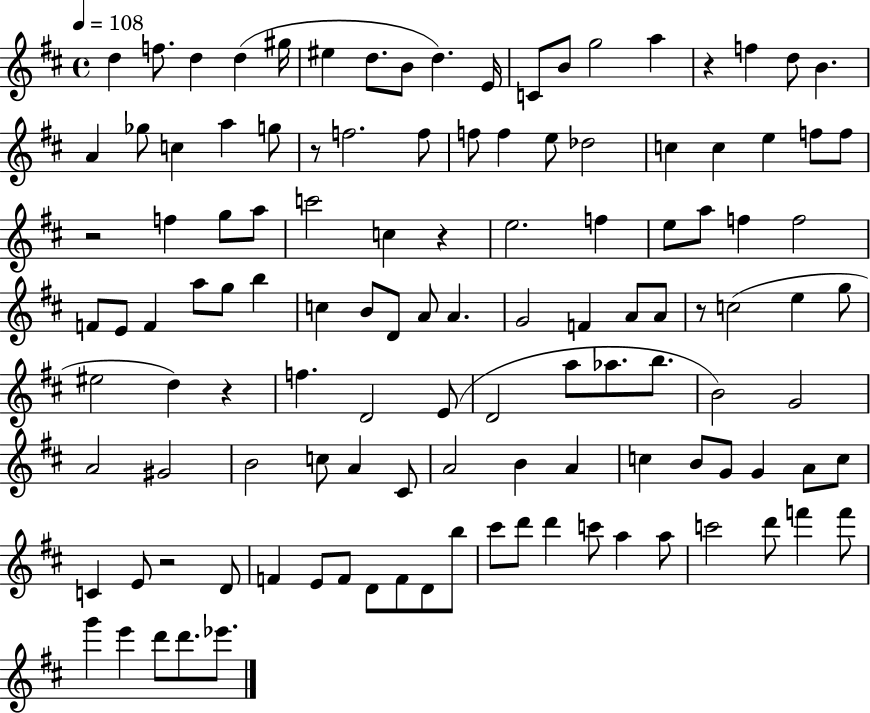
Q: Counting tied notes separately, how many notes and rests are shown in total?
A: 120